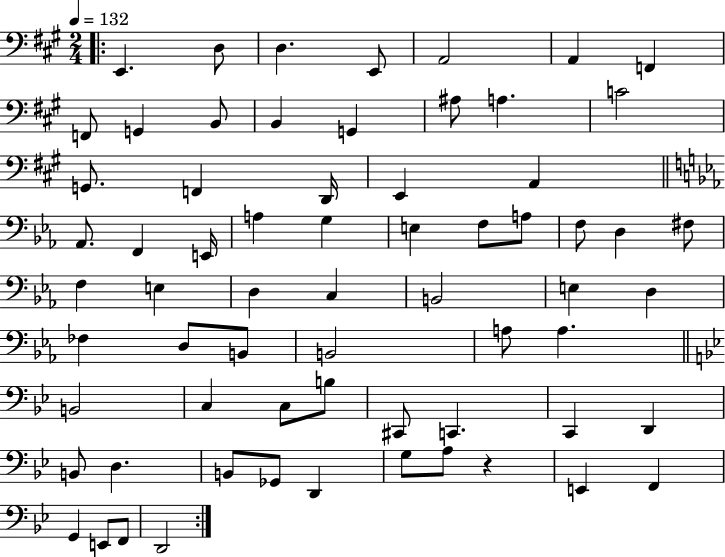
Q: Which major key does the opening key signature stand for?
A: A major